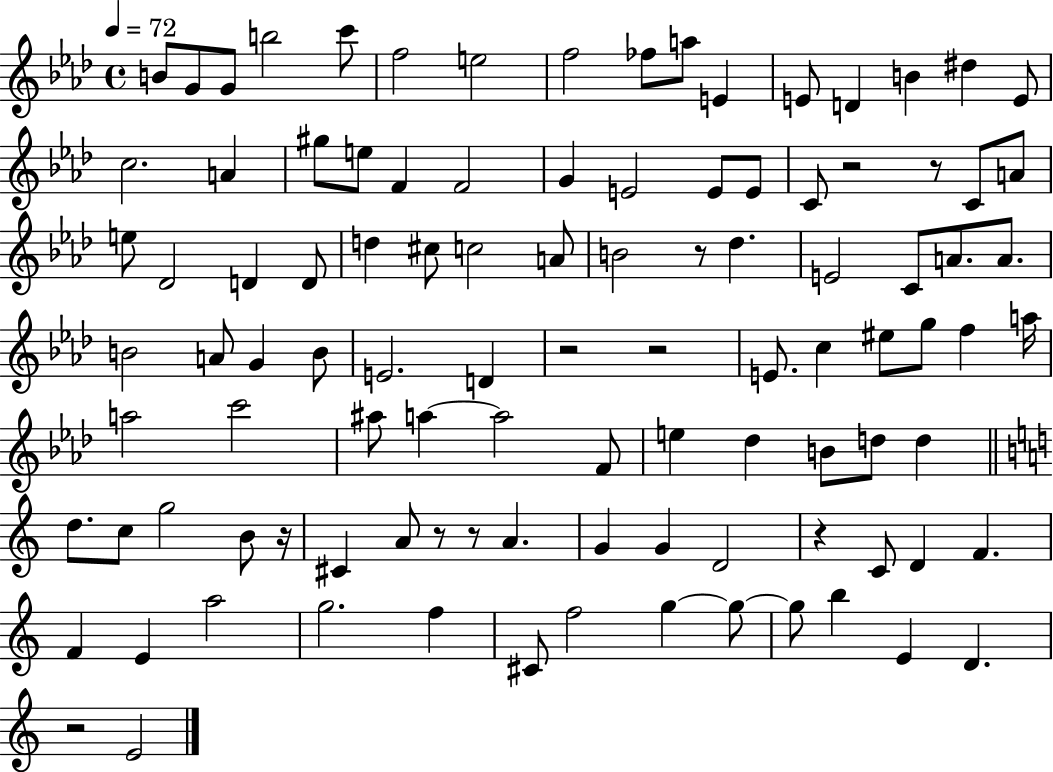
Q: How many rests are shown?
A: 10